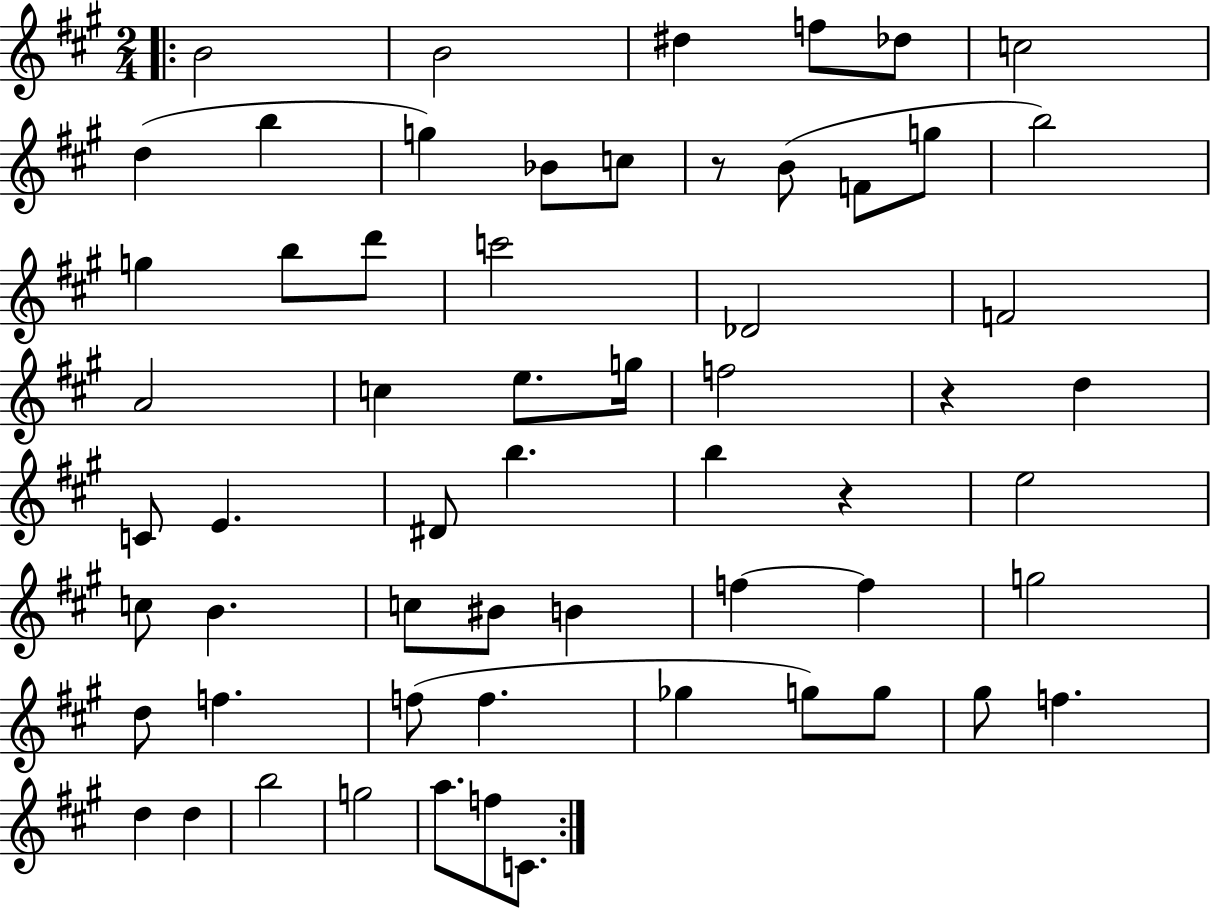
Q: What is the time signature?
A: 2/4